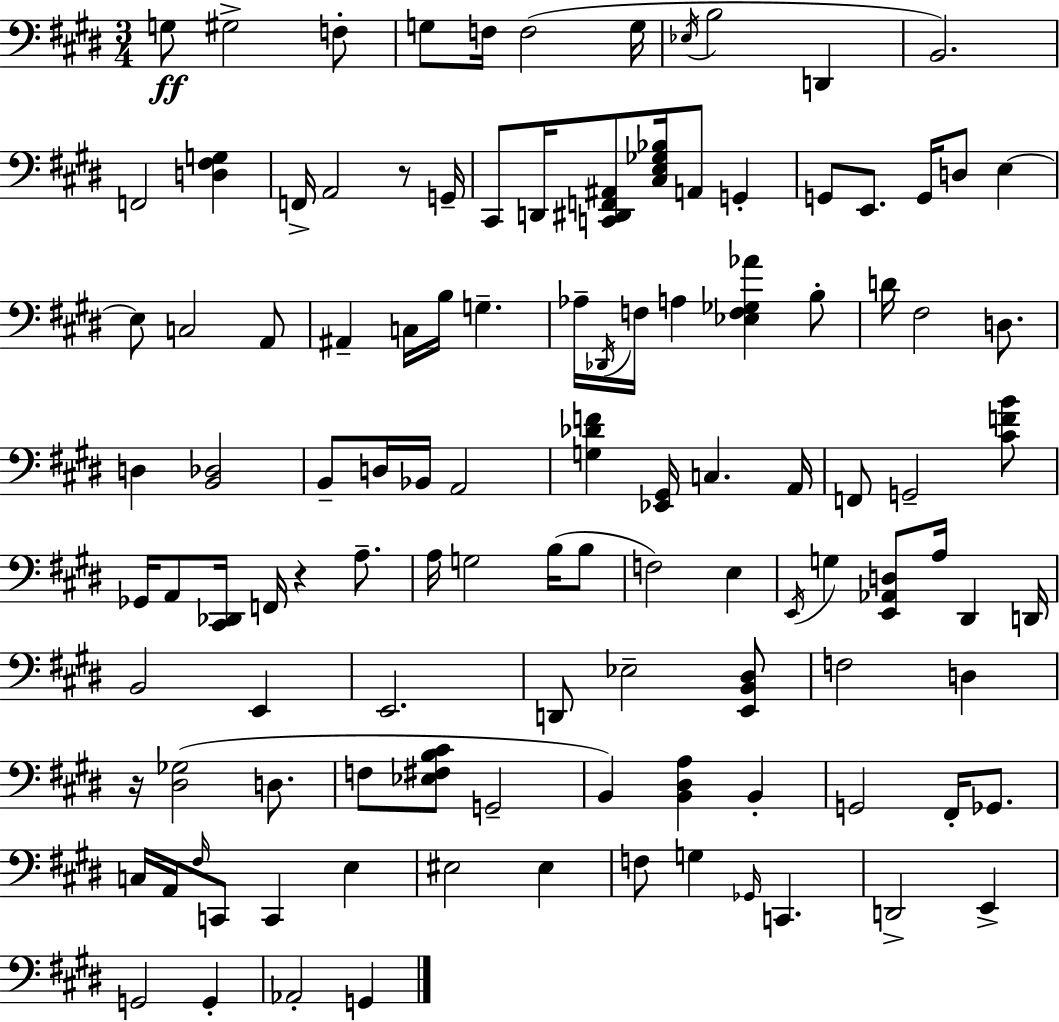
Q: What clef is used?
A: bass